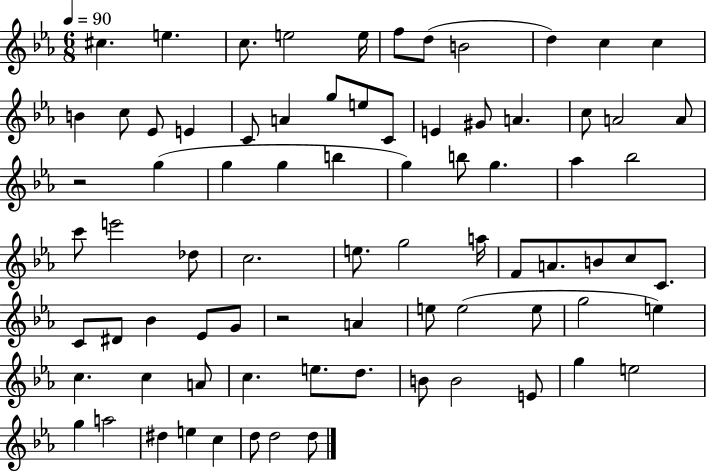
{
  \clef treble
  \numericTimeSignature
  \time 6/8
  \key ees \major
  \tempo 4 = 90
  cis''4. e''4. | c''8. e''2 e''16 | f''8 d''8( b'2 | d''4) c''4 c''4 | \break b'4 c''8 ees'8 e'4 | c'8 a'4 g''8 e''8 c'8 | e'4 gis'8 a'4. | c''8 a'2 a'8 | \break r2 g''4( | g''4 g''4 b''4 | g''4) b''8 g''4. | aes''4 bes''2 | \break c'''8 e'''2 des''8 | c''2. | e''8. g''2 a''16 | f'8 a'8. b'8 c''8 c'8. | \break c'8 dis'8 bes'4 ees'8 g'8 | r2 a'4 | e''8 e''2( e''8 | g''2 e''4) | \break c''4. c''4 a'8 | c''4. e''8. d''8. | b'8 b'2 e'8 | g''4 e''2 | \break g''4 a''2 | dis''4 e''4 c''4 | d''8 d''2 d''8 | \bar "|."
}